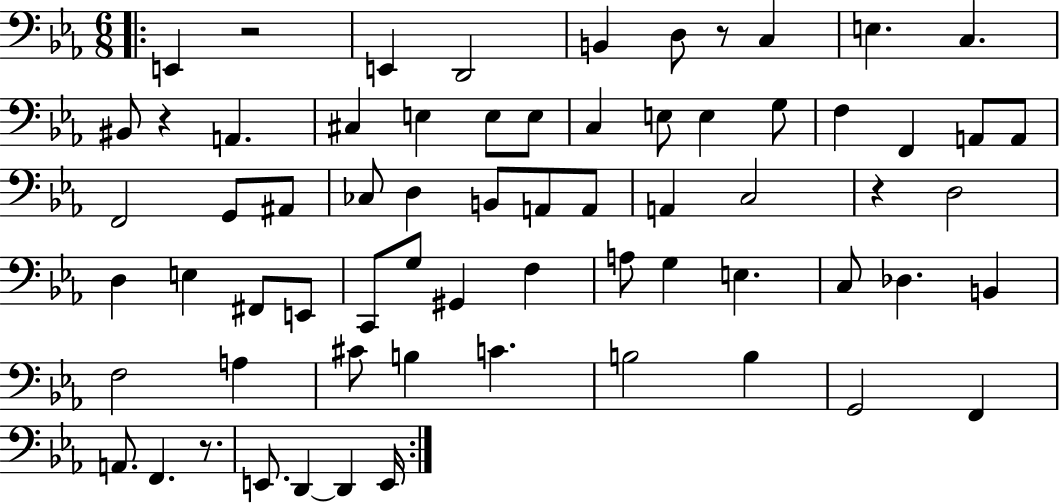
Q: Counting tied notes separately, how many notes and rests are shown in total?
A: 67